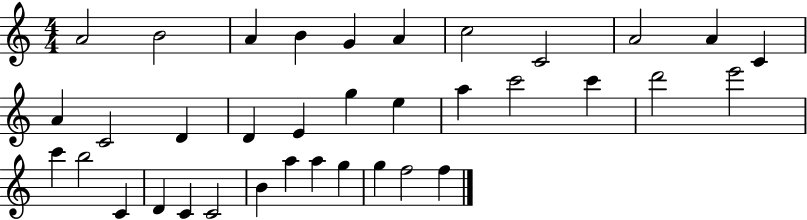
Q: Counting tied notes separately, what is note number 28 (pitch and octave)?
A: C4